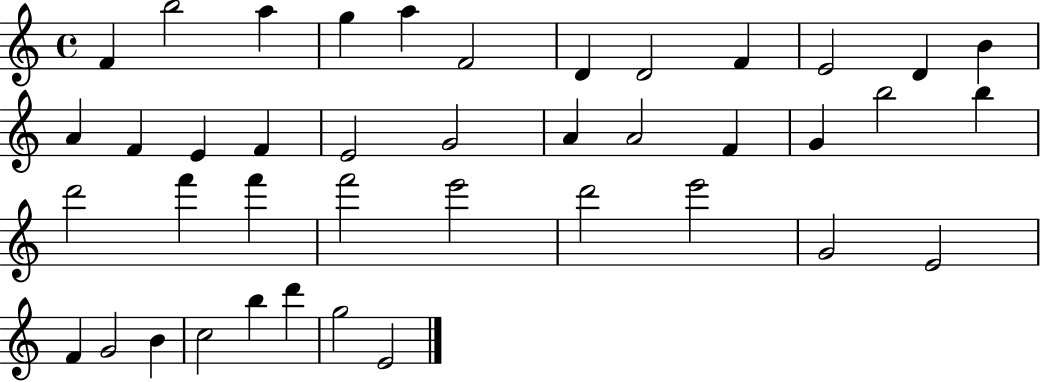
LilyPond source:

{
  \clef treble
  \time 4/4
  \defaultTimeSignature
  \key c \major
  f'4 b''2 a''4 | g''4 a''4 f'2 | d'4 d'2 f'4 | e'2 d'4 b'4 | \break a'4 f'4 e'4 f'4 | e'2 g'2 | a'4 a'2 f'4 | g'4 b''2 b''4 | \break d'''2 f'''4 f'''4 | f'''2 e'''2 | d'''2 e'''2 | g'2 e'2 | \break f'4 g'2 b'4 | c''2 b''4 d'''4 | g''2 e'2 | \bar "|."
}